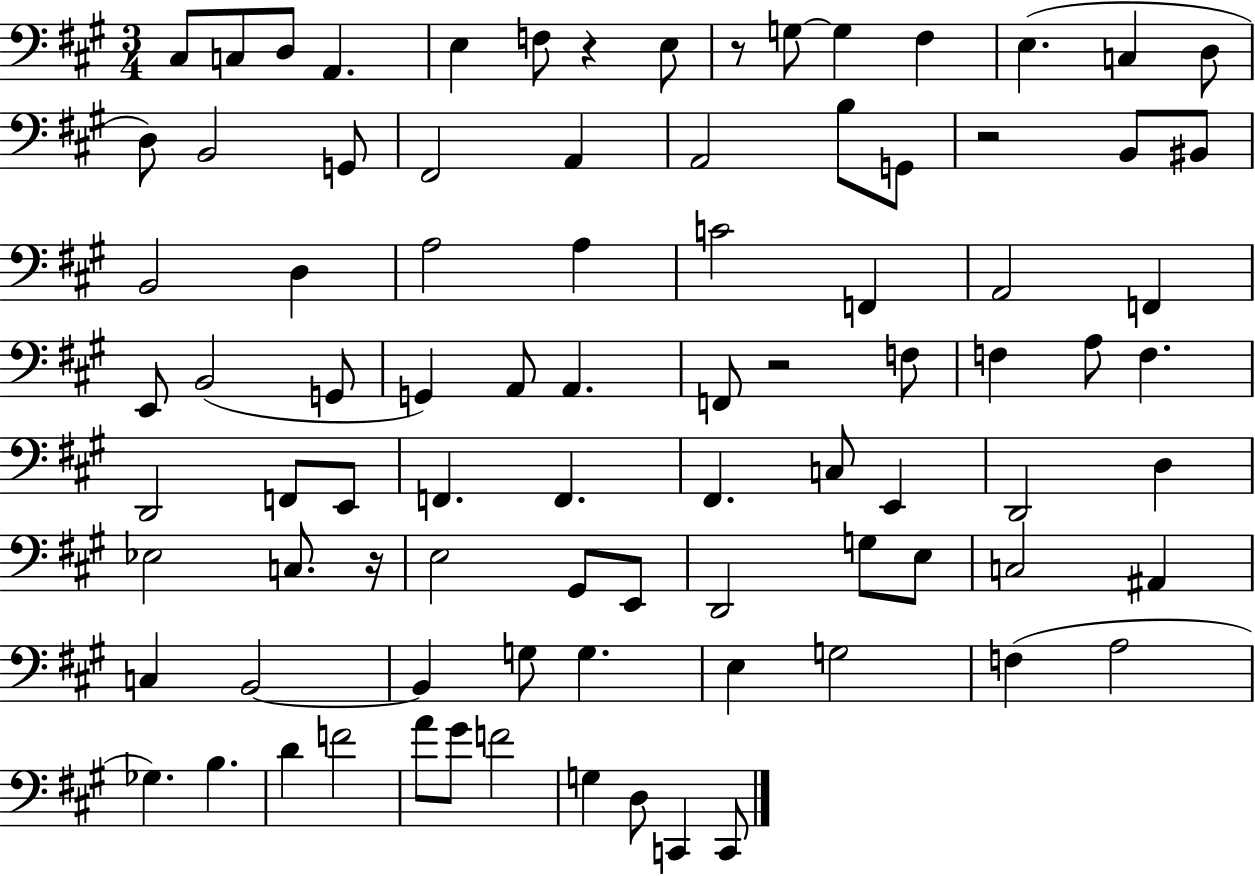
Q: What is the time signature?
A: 3/4